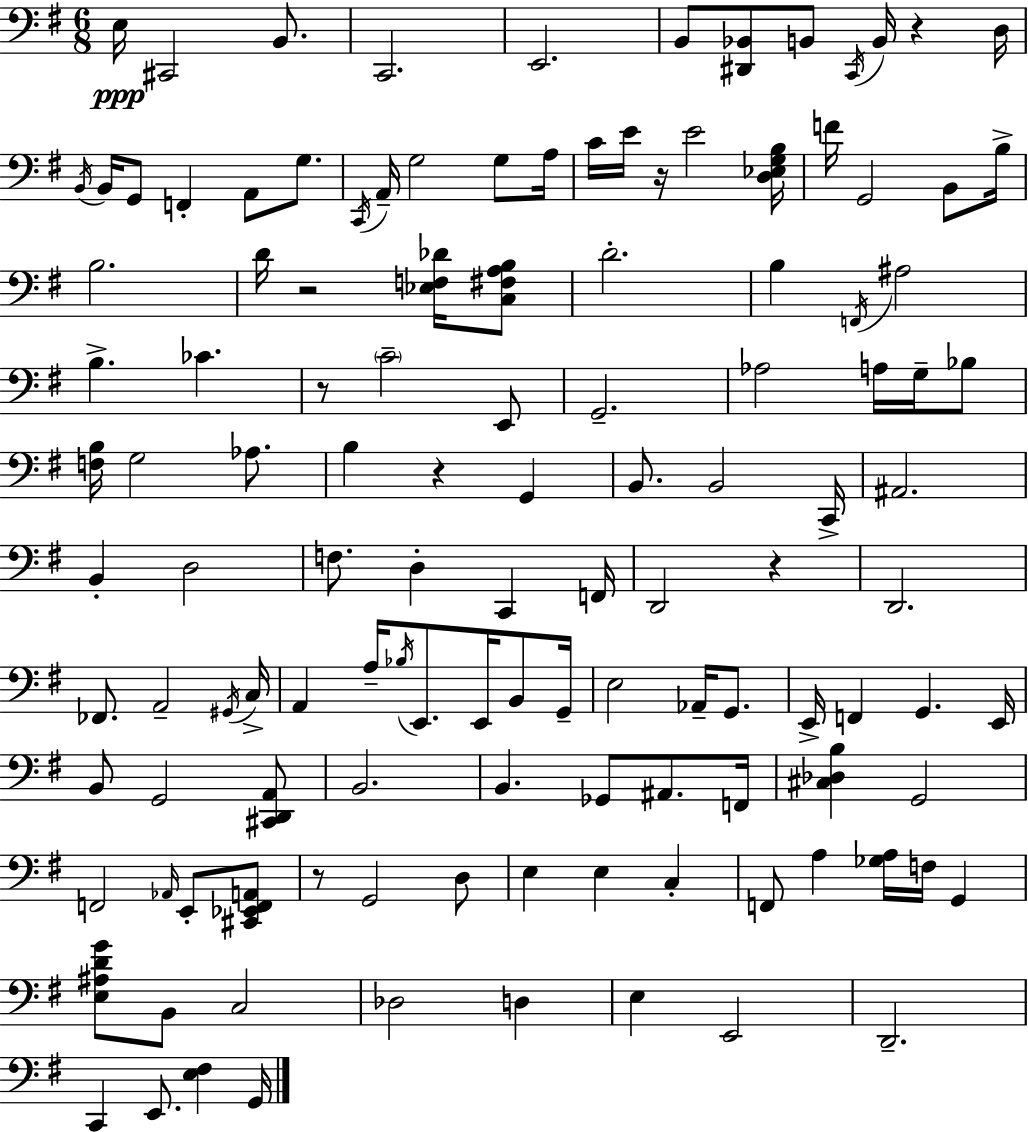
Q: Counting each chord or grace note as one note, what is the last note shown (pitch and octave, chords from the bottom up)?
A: G2